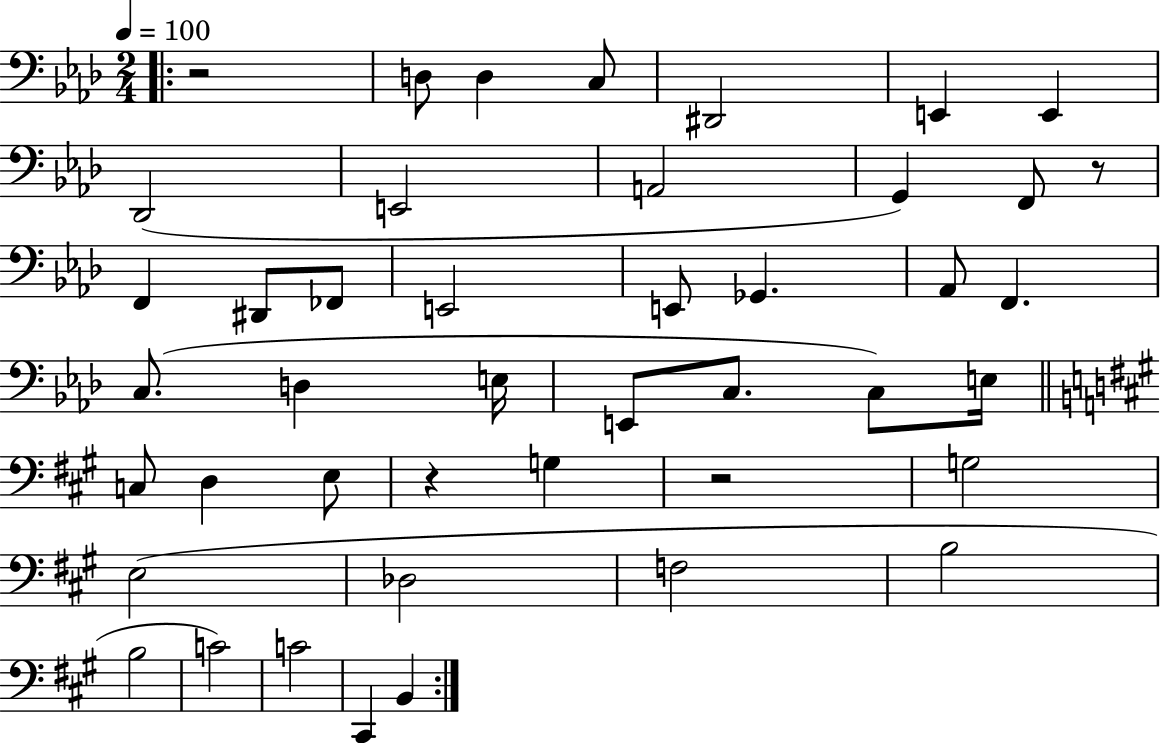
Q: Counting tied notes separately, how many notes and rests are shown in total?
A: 44